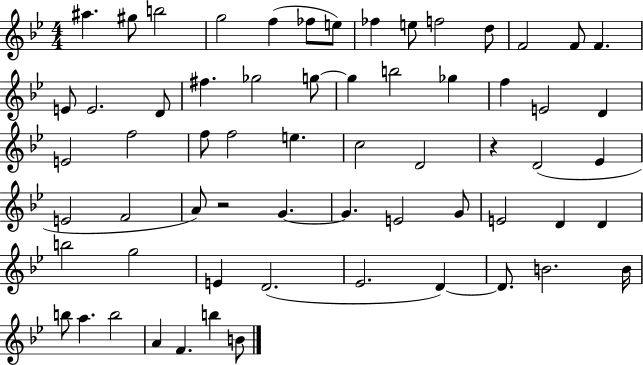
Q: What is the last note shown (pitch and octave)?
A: B4